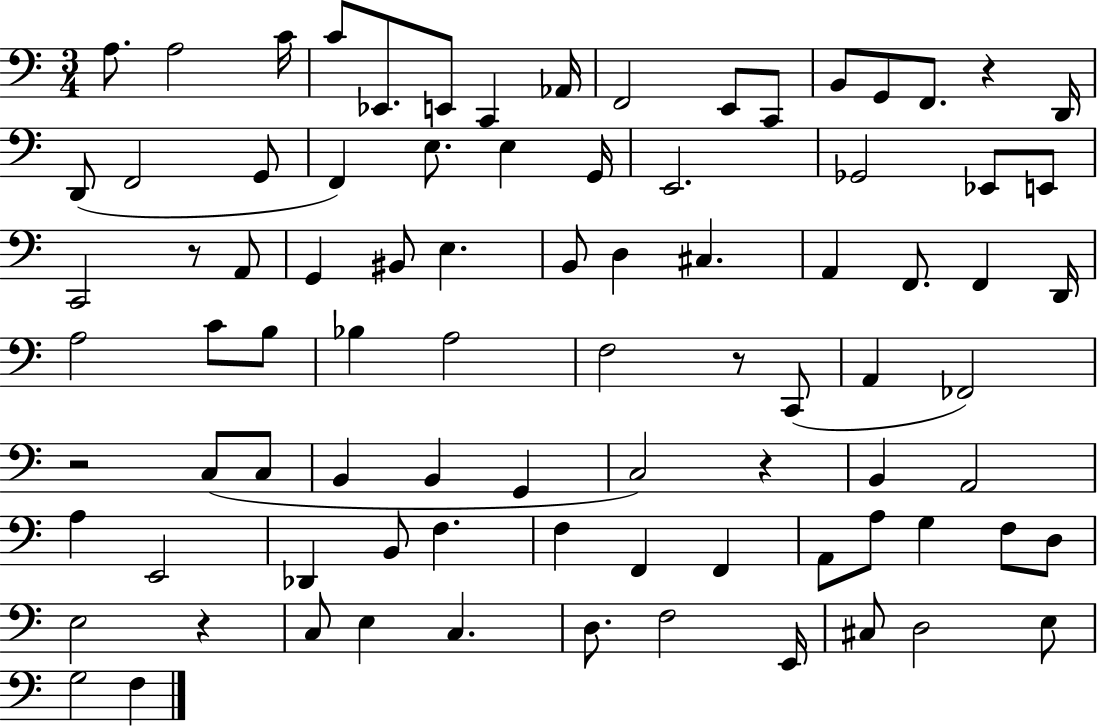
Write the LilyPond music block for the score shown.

{
  \clef bass
  \numericTimeSignature
  \time 3/4
  \key c \major
  a8. a2 c'16 | c'8 ees,8. e,8 c,4 aes,16 | f,2 e,8 c,8 | b,8 g,8 f,8. r4 d,16 | \break d,8( f,2 g,8 | f,4) e8. e4 g,16 | e,2. | ges,2 ees,8 e,8 | \break c,2 r8 a,8 | g,4 bis,8 e4. | b,8 d4 cis4. | a,4 f,8. f,4 d,16 | \break a2 c'8 b8 | bes4 a2 | f2 r8 c,8( | a,4 fes,2) | \break r2 c8( c8 | b,4 b,4 g,4 | c2) r4 | b,4 a,2 | \break a4 e,2 | des,4 b,8 f4. | f4 f,4 f,4 | a,8 a8 g4 f8 d8 | \break e2 r4 | c8 e4 c4. | d8. f2 e,16 | cis8 d2 e8 | \break g2 f4 | \bar "|."
}